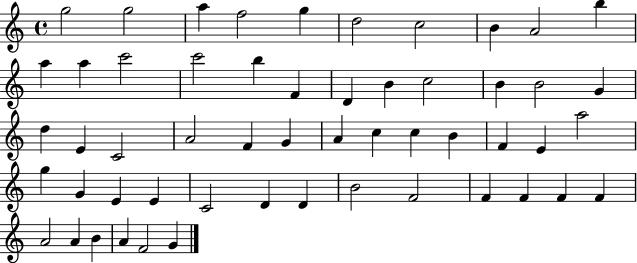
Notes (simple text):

G5/h G5/h A5/q F5/h G5/q D5/h C5/h B4/q A4/h B5/q A5/q A5/q C6/h C6/h B5/q F4/q D4/q B4/q C5/h B4/q B4/h G4/q D5/q E4/q C4/h A4/h F4/q G4/q A4/q C5/q C5/q B4/q F4/q E4/q A5/h G5/q G4/q E4/q E4/q C4/h D4/q D4/q B4/h F4/h F4/q F4/q F4/q F4/q A4/h A4/q B4/q A4/q F4/h G4/q